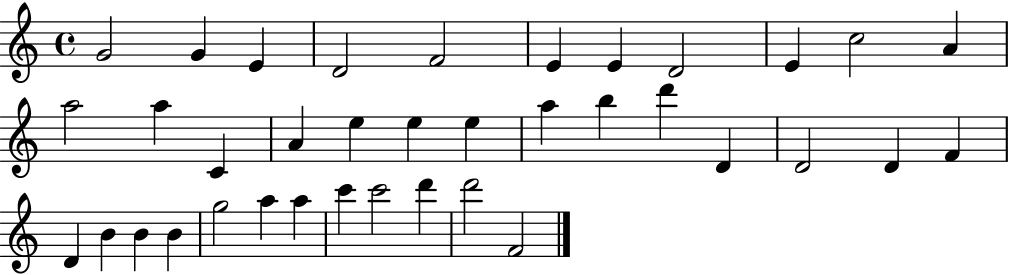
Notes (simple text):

G4/h G4/q E4/q D4/h F4/h E4/q E4/q D4/h E4/q C5/h A4/q A5/h A5/q C4/q A4/q E5/q E5/q E5/q A5/q B5/q D6/q D4/q D4/h D4/q F4/q D4/q B4/q B4/q B4/q G5/h A5/q A5/q C6/q C6/h D6/q D6/h F4/h